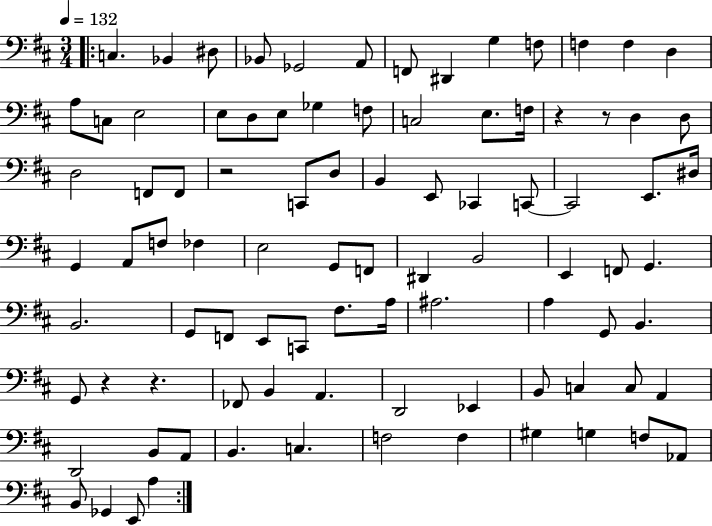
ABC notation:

X:1
T:
M:3/4
L:1/8
Q:1/4=132
K:D clef=bass
|: =C,3 _B,,2 ^D, | _B,, _G,,4 A,, | =F,, ^D,,2 G,2 =F, | =F,2 =F,2 D,2 |
A, =C, E,4 | E, D, E, _G,2 =F, | =C,4 E,3/2 =F,/2 | z2 z D,2 D, |
D,4 =F,, =F,, | z4 =C,, D, | B,,2 E,, _C,,2 =C,,- | =C,,4 E,,3/2 ^D,/2 |
G,,2 A,, =F, _F,2 | E,4 G,, =F,, | ^D,,2 B,,4 | E,,2 =F,, G,,3 |
B,,6 | G,, =F,, E,, =C,, ^F,3/2 A,/2 | ^A,6 | A,2 G,, B,,3 |
G,, z2 z3 | _F,, B,,2 A,,3 | D,,4 _E,,2 | B,, =C,2 =C, A,,2 |
D,,4 B,, A,, | B,,3 =C,3 | =F,4 =F,2 | ^G,2 =G,2 =F, _A,, |
B,, _G,,2 E,, A,2 :|